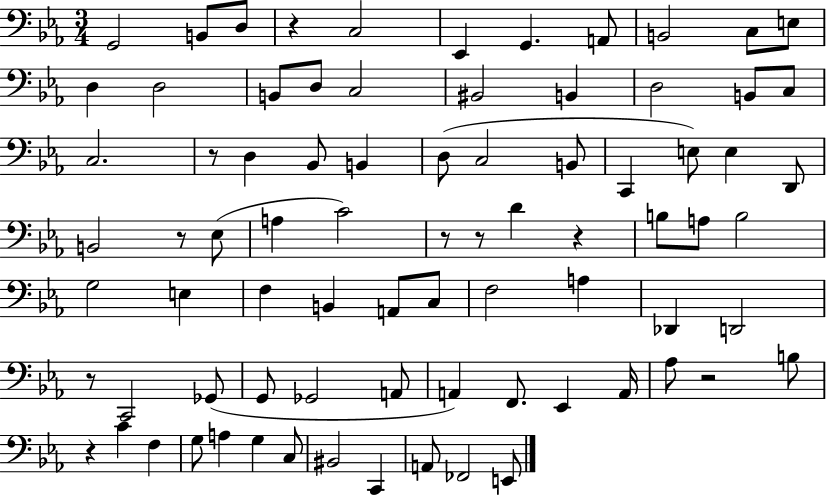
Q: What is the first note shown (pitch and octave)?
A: G2